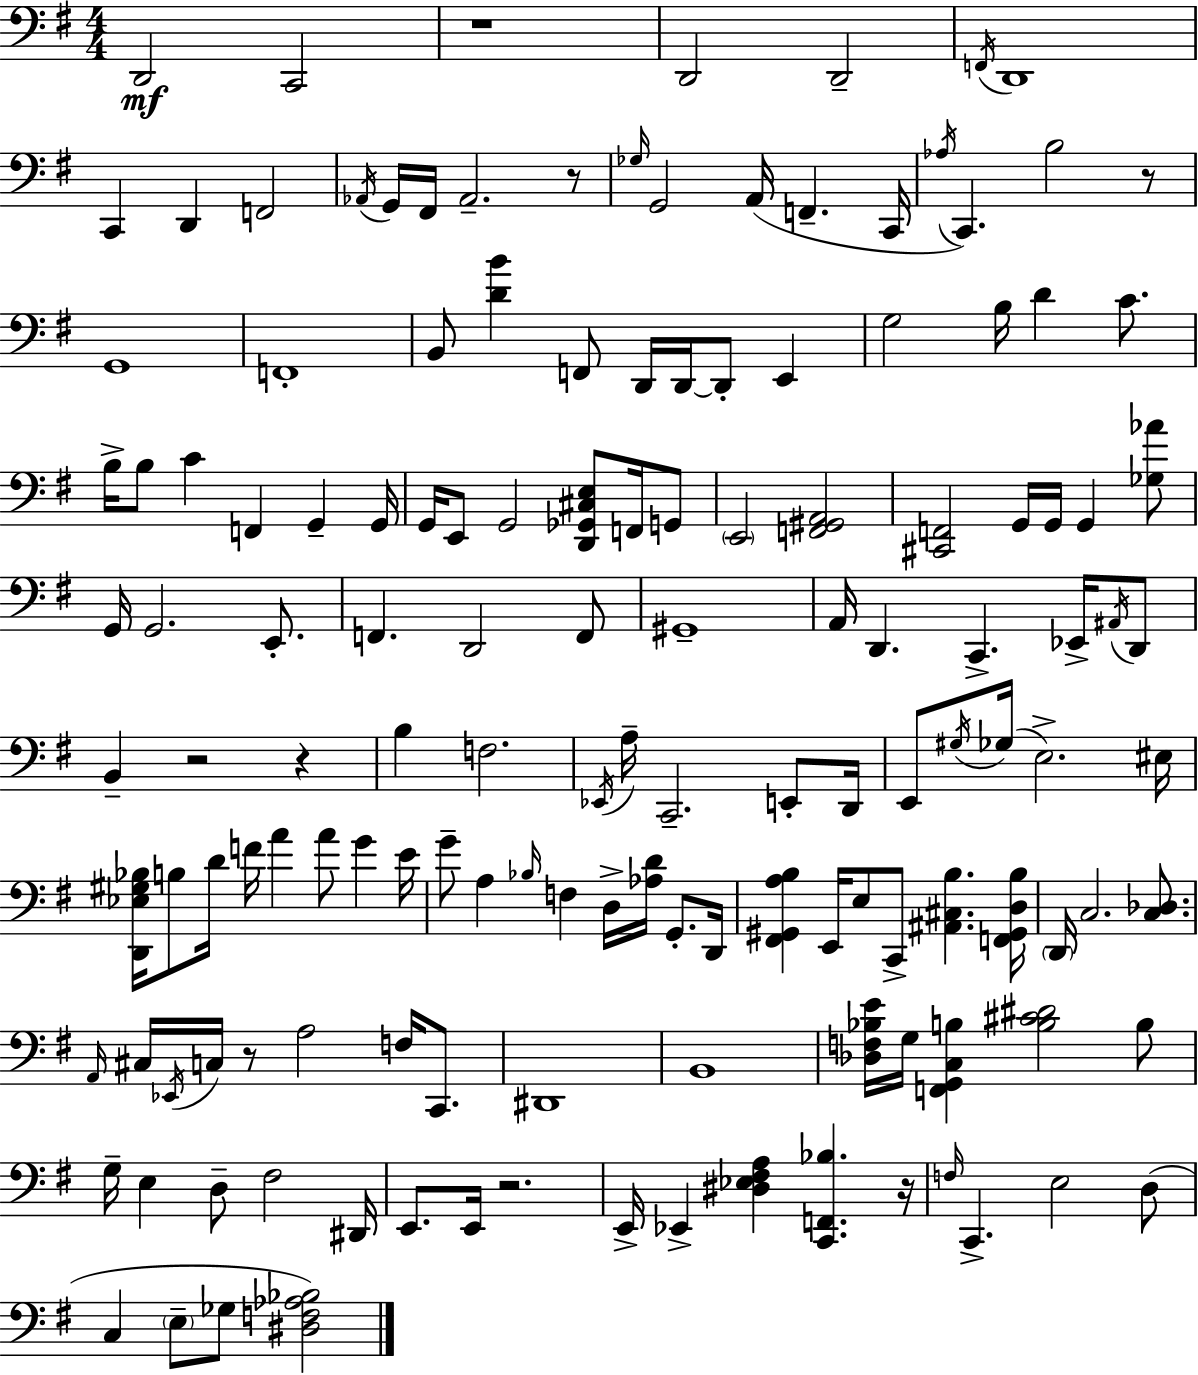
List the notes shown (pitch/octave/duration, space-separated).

D2/h C2/h R/w D2/h D2/h {F2/s} D2/w C2/q D2/q F2/h {Ab2/s} G2/s F#2/s Ab2/h. R/e {Gb3/s} G2/h A2/s F2/q. C2/s {Ab3/s} C2/q. B3/h R/e G2/w F2/w B2/e [D4,B4]/q F2/e D2/s D2/s D2/e E2/q G3/h B3/s D4/q C4/e. B3/s B3/e C4/q F2/q G2/q G2/s G2/s E2/e G2/h [D2,Gb2,C#3,E3]/e F2/s G2/e E2/h [F2,G#2,A2]/h [C#2,F2]/h G2/s G2/s G2/q [Gb3,Ab4]/e G2/s G2/h. E2/e. F2/q. D2/h F2/e G#2/w A2/s D2/q. C2/q. Eb2/s {A#2/s} D2/e B2/q R/h R/q B3/q F3/h. {Eb2/s} A3/s C2/h. E2/e D2/s E2/e {G#3/s} Gb3/s E3/h. E#3/s [D2,Eb3,G#3,Bb3]/s B3/e D4/s F4/s A4/q A4/e G4/q E4/s G4/e A3/q {Bb3/s} F3/q D3/s [Ab3,D4]/s G2/e. D2/s [F#2,G#2,A3,B3]/q E2/s E3/e C2/e [A#2,C#3,B3]/q. [F2,G#2,D3,B3]/s D2/s C3/h. [C3,Db3]/e. {A2/s} C#3/s {Eb2/s} C3/s R/e A3/h F3/s C2/e. D#2/w B2/w [Db3,F3,Bb3,E4]/s G3/s [F2,G2,C3,B3]/q [B3,C#4,D#4]/h B3/e G3/s E3/q D3/e F#3/h D#2/s E2/e. E2/s R/h. E2/s Eb2/q [D#3,Eb3,F#3,A3]/q [C2,F2,Bb3]/q. R/s {F3/s} C2/q. E3/h D3/e C3/q E3/e Gb3/e [D#3,F3,Ab3,Bb3]/h